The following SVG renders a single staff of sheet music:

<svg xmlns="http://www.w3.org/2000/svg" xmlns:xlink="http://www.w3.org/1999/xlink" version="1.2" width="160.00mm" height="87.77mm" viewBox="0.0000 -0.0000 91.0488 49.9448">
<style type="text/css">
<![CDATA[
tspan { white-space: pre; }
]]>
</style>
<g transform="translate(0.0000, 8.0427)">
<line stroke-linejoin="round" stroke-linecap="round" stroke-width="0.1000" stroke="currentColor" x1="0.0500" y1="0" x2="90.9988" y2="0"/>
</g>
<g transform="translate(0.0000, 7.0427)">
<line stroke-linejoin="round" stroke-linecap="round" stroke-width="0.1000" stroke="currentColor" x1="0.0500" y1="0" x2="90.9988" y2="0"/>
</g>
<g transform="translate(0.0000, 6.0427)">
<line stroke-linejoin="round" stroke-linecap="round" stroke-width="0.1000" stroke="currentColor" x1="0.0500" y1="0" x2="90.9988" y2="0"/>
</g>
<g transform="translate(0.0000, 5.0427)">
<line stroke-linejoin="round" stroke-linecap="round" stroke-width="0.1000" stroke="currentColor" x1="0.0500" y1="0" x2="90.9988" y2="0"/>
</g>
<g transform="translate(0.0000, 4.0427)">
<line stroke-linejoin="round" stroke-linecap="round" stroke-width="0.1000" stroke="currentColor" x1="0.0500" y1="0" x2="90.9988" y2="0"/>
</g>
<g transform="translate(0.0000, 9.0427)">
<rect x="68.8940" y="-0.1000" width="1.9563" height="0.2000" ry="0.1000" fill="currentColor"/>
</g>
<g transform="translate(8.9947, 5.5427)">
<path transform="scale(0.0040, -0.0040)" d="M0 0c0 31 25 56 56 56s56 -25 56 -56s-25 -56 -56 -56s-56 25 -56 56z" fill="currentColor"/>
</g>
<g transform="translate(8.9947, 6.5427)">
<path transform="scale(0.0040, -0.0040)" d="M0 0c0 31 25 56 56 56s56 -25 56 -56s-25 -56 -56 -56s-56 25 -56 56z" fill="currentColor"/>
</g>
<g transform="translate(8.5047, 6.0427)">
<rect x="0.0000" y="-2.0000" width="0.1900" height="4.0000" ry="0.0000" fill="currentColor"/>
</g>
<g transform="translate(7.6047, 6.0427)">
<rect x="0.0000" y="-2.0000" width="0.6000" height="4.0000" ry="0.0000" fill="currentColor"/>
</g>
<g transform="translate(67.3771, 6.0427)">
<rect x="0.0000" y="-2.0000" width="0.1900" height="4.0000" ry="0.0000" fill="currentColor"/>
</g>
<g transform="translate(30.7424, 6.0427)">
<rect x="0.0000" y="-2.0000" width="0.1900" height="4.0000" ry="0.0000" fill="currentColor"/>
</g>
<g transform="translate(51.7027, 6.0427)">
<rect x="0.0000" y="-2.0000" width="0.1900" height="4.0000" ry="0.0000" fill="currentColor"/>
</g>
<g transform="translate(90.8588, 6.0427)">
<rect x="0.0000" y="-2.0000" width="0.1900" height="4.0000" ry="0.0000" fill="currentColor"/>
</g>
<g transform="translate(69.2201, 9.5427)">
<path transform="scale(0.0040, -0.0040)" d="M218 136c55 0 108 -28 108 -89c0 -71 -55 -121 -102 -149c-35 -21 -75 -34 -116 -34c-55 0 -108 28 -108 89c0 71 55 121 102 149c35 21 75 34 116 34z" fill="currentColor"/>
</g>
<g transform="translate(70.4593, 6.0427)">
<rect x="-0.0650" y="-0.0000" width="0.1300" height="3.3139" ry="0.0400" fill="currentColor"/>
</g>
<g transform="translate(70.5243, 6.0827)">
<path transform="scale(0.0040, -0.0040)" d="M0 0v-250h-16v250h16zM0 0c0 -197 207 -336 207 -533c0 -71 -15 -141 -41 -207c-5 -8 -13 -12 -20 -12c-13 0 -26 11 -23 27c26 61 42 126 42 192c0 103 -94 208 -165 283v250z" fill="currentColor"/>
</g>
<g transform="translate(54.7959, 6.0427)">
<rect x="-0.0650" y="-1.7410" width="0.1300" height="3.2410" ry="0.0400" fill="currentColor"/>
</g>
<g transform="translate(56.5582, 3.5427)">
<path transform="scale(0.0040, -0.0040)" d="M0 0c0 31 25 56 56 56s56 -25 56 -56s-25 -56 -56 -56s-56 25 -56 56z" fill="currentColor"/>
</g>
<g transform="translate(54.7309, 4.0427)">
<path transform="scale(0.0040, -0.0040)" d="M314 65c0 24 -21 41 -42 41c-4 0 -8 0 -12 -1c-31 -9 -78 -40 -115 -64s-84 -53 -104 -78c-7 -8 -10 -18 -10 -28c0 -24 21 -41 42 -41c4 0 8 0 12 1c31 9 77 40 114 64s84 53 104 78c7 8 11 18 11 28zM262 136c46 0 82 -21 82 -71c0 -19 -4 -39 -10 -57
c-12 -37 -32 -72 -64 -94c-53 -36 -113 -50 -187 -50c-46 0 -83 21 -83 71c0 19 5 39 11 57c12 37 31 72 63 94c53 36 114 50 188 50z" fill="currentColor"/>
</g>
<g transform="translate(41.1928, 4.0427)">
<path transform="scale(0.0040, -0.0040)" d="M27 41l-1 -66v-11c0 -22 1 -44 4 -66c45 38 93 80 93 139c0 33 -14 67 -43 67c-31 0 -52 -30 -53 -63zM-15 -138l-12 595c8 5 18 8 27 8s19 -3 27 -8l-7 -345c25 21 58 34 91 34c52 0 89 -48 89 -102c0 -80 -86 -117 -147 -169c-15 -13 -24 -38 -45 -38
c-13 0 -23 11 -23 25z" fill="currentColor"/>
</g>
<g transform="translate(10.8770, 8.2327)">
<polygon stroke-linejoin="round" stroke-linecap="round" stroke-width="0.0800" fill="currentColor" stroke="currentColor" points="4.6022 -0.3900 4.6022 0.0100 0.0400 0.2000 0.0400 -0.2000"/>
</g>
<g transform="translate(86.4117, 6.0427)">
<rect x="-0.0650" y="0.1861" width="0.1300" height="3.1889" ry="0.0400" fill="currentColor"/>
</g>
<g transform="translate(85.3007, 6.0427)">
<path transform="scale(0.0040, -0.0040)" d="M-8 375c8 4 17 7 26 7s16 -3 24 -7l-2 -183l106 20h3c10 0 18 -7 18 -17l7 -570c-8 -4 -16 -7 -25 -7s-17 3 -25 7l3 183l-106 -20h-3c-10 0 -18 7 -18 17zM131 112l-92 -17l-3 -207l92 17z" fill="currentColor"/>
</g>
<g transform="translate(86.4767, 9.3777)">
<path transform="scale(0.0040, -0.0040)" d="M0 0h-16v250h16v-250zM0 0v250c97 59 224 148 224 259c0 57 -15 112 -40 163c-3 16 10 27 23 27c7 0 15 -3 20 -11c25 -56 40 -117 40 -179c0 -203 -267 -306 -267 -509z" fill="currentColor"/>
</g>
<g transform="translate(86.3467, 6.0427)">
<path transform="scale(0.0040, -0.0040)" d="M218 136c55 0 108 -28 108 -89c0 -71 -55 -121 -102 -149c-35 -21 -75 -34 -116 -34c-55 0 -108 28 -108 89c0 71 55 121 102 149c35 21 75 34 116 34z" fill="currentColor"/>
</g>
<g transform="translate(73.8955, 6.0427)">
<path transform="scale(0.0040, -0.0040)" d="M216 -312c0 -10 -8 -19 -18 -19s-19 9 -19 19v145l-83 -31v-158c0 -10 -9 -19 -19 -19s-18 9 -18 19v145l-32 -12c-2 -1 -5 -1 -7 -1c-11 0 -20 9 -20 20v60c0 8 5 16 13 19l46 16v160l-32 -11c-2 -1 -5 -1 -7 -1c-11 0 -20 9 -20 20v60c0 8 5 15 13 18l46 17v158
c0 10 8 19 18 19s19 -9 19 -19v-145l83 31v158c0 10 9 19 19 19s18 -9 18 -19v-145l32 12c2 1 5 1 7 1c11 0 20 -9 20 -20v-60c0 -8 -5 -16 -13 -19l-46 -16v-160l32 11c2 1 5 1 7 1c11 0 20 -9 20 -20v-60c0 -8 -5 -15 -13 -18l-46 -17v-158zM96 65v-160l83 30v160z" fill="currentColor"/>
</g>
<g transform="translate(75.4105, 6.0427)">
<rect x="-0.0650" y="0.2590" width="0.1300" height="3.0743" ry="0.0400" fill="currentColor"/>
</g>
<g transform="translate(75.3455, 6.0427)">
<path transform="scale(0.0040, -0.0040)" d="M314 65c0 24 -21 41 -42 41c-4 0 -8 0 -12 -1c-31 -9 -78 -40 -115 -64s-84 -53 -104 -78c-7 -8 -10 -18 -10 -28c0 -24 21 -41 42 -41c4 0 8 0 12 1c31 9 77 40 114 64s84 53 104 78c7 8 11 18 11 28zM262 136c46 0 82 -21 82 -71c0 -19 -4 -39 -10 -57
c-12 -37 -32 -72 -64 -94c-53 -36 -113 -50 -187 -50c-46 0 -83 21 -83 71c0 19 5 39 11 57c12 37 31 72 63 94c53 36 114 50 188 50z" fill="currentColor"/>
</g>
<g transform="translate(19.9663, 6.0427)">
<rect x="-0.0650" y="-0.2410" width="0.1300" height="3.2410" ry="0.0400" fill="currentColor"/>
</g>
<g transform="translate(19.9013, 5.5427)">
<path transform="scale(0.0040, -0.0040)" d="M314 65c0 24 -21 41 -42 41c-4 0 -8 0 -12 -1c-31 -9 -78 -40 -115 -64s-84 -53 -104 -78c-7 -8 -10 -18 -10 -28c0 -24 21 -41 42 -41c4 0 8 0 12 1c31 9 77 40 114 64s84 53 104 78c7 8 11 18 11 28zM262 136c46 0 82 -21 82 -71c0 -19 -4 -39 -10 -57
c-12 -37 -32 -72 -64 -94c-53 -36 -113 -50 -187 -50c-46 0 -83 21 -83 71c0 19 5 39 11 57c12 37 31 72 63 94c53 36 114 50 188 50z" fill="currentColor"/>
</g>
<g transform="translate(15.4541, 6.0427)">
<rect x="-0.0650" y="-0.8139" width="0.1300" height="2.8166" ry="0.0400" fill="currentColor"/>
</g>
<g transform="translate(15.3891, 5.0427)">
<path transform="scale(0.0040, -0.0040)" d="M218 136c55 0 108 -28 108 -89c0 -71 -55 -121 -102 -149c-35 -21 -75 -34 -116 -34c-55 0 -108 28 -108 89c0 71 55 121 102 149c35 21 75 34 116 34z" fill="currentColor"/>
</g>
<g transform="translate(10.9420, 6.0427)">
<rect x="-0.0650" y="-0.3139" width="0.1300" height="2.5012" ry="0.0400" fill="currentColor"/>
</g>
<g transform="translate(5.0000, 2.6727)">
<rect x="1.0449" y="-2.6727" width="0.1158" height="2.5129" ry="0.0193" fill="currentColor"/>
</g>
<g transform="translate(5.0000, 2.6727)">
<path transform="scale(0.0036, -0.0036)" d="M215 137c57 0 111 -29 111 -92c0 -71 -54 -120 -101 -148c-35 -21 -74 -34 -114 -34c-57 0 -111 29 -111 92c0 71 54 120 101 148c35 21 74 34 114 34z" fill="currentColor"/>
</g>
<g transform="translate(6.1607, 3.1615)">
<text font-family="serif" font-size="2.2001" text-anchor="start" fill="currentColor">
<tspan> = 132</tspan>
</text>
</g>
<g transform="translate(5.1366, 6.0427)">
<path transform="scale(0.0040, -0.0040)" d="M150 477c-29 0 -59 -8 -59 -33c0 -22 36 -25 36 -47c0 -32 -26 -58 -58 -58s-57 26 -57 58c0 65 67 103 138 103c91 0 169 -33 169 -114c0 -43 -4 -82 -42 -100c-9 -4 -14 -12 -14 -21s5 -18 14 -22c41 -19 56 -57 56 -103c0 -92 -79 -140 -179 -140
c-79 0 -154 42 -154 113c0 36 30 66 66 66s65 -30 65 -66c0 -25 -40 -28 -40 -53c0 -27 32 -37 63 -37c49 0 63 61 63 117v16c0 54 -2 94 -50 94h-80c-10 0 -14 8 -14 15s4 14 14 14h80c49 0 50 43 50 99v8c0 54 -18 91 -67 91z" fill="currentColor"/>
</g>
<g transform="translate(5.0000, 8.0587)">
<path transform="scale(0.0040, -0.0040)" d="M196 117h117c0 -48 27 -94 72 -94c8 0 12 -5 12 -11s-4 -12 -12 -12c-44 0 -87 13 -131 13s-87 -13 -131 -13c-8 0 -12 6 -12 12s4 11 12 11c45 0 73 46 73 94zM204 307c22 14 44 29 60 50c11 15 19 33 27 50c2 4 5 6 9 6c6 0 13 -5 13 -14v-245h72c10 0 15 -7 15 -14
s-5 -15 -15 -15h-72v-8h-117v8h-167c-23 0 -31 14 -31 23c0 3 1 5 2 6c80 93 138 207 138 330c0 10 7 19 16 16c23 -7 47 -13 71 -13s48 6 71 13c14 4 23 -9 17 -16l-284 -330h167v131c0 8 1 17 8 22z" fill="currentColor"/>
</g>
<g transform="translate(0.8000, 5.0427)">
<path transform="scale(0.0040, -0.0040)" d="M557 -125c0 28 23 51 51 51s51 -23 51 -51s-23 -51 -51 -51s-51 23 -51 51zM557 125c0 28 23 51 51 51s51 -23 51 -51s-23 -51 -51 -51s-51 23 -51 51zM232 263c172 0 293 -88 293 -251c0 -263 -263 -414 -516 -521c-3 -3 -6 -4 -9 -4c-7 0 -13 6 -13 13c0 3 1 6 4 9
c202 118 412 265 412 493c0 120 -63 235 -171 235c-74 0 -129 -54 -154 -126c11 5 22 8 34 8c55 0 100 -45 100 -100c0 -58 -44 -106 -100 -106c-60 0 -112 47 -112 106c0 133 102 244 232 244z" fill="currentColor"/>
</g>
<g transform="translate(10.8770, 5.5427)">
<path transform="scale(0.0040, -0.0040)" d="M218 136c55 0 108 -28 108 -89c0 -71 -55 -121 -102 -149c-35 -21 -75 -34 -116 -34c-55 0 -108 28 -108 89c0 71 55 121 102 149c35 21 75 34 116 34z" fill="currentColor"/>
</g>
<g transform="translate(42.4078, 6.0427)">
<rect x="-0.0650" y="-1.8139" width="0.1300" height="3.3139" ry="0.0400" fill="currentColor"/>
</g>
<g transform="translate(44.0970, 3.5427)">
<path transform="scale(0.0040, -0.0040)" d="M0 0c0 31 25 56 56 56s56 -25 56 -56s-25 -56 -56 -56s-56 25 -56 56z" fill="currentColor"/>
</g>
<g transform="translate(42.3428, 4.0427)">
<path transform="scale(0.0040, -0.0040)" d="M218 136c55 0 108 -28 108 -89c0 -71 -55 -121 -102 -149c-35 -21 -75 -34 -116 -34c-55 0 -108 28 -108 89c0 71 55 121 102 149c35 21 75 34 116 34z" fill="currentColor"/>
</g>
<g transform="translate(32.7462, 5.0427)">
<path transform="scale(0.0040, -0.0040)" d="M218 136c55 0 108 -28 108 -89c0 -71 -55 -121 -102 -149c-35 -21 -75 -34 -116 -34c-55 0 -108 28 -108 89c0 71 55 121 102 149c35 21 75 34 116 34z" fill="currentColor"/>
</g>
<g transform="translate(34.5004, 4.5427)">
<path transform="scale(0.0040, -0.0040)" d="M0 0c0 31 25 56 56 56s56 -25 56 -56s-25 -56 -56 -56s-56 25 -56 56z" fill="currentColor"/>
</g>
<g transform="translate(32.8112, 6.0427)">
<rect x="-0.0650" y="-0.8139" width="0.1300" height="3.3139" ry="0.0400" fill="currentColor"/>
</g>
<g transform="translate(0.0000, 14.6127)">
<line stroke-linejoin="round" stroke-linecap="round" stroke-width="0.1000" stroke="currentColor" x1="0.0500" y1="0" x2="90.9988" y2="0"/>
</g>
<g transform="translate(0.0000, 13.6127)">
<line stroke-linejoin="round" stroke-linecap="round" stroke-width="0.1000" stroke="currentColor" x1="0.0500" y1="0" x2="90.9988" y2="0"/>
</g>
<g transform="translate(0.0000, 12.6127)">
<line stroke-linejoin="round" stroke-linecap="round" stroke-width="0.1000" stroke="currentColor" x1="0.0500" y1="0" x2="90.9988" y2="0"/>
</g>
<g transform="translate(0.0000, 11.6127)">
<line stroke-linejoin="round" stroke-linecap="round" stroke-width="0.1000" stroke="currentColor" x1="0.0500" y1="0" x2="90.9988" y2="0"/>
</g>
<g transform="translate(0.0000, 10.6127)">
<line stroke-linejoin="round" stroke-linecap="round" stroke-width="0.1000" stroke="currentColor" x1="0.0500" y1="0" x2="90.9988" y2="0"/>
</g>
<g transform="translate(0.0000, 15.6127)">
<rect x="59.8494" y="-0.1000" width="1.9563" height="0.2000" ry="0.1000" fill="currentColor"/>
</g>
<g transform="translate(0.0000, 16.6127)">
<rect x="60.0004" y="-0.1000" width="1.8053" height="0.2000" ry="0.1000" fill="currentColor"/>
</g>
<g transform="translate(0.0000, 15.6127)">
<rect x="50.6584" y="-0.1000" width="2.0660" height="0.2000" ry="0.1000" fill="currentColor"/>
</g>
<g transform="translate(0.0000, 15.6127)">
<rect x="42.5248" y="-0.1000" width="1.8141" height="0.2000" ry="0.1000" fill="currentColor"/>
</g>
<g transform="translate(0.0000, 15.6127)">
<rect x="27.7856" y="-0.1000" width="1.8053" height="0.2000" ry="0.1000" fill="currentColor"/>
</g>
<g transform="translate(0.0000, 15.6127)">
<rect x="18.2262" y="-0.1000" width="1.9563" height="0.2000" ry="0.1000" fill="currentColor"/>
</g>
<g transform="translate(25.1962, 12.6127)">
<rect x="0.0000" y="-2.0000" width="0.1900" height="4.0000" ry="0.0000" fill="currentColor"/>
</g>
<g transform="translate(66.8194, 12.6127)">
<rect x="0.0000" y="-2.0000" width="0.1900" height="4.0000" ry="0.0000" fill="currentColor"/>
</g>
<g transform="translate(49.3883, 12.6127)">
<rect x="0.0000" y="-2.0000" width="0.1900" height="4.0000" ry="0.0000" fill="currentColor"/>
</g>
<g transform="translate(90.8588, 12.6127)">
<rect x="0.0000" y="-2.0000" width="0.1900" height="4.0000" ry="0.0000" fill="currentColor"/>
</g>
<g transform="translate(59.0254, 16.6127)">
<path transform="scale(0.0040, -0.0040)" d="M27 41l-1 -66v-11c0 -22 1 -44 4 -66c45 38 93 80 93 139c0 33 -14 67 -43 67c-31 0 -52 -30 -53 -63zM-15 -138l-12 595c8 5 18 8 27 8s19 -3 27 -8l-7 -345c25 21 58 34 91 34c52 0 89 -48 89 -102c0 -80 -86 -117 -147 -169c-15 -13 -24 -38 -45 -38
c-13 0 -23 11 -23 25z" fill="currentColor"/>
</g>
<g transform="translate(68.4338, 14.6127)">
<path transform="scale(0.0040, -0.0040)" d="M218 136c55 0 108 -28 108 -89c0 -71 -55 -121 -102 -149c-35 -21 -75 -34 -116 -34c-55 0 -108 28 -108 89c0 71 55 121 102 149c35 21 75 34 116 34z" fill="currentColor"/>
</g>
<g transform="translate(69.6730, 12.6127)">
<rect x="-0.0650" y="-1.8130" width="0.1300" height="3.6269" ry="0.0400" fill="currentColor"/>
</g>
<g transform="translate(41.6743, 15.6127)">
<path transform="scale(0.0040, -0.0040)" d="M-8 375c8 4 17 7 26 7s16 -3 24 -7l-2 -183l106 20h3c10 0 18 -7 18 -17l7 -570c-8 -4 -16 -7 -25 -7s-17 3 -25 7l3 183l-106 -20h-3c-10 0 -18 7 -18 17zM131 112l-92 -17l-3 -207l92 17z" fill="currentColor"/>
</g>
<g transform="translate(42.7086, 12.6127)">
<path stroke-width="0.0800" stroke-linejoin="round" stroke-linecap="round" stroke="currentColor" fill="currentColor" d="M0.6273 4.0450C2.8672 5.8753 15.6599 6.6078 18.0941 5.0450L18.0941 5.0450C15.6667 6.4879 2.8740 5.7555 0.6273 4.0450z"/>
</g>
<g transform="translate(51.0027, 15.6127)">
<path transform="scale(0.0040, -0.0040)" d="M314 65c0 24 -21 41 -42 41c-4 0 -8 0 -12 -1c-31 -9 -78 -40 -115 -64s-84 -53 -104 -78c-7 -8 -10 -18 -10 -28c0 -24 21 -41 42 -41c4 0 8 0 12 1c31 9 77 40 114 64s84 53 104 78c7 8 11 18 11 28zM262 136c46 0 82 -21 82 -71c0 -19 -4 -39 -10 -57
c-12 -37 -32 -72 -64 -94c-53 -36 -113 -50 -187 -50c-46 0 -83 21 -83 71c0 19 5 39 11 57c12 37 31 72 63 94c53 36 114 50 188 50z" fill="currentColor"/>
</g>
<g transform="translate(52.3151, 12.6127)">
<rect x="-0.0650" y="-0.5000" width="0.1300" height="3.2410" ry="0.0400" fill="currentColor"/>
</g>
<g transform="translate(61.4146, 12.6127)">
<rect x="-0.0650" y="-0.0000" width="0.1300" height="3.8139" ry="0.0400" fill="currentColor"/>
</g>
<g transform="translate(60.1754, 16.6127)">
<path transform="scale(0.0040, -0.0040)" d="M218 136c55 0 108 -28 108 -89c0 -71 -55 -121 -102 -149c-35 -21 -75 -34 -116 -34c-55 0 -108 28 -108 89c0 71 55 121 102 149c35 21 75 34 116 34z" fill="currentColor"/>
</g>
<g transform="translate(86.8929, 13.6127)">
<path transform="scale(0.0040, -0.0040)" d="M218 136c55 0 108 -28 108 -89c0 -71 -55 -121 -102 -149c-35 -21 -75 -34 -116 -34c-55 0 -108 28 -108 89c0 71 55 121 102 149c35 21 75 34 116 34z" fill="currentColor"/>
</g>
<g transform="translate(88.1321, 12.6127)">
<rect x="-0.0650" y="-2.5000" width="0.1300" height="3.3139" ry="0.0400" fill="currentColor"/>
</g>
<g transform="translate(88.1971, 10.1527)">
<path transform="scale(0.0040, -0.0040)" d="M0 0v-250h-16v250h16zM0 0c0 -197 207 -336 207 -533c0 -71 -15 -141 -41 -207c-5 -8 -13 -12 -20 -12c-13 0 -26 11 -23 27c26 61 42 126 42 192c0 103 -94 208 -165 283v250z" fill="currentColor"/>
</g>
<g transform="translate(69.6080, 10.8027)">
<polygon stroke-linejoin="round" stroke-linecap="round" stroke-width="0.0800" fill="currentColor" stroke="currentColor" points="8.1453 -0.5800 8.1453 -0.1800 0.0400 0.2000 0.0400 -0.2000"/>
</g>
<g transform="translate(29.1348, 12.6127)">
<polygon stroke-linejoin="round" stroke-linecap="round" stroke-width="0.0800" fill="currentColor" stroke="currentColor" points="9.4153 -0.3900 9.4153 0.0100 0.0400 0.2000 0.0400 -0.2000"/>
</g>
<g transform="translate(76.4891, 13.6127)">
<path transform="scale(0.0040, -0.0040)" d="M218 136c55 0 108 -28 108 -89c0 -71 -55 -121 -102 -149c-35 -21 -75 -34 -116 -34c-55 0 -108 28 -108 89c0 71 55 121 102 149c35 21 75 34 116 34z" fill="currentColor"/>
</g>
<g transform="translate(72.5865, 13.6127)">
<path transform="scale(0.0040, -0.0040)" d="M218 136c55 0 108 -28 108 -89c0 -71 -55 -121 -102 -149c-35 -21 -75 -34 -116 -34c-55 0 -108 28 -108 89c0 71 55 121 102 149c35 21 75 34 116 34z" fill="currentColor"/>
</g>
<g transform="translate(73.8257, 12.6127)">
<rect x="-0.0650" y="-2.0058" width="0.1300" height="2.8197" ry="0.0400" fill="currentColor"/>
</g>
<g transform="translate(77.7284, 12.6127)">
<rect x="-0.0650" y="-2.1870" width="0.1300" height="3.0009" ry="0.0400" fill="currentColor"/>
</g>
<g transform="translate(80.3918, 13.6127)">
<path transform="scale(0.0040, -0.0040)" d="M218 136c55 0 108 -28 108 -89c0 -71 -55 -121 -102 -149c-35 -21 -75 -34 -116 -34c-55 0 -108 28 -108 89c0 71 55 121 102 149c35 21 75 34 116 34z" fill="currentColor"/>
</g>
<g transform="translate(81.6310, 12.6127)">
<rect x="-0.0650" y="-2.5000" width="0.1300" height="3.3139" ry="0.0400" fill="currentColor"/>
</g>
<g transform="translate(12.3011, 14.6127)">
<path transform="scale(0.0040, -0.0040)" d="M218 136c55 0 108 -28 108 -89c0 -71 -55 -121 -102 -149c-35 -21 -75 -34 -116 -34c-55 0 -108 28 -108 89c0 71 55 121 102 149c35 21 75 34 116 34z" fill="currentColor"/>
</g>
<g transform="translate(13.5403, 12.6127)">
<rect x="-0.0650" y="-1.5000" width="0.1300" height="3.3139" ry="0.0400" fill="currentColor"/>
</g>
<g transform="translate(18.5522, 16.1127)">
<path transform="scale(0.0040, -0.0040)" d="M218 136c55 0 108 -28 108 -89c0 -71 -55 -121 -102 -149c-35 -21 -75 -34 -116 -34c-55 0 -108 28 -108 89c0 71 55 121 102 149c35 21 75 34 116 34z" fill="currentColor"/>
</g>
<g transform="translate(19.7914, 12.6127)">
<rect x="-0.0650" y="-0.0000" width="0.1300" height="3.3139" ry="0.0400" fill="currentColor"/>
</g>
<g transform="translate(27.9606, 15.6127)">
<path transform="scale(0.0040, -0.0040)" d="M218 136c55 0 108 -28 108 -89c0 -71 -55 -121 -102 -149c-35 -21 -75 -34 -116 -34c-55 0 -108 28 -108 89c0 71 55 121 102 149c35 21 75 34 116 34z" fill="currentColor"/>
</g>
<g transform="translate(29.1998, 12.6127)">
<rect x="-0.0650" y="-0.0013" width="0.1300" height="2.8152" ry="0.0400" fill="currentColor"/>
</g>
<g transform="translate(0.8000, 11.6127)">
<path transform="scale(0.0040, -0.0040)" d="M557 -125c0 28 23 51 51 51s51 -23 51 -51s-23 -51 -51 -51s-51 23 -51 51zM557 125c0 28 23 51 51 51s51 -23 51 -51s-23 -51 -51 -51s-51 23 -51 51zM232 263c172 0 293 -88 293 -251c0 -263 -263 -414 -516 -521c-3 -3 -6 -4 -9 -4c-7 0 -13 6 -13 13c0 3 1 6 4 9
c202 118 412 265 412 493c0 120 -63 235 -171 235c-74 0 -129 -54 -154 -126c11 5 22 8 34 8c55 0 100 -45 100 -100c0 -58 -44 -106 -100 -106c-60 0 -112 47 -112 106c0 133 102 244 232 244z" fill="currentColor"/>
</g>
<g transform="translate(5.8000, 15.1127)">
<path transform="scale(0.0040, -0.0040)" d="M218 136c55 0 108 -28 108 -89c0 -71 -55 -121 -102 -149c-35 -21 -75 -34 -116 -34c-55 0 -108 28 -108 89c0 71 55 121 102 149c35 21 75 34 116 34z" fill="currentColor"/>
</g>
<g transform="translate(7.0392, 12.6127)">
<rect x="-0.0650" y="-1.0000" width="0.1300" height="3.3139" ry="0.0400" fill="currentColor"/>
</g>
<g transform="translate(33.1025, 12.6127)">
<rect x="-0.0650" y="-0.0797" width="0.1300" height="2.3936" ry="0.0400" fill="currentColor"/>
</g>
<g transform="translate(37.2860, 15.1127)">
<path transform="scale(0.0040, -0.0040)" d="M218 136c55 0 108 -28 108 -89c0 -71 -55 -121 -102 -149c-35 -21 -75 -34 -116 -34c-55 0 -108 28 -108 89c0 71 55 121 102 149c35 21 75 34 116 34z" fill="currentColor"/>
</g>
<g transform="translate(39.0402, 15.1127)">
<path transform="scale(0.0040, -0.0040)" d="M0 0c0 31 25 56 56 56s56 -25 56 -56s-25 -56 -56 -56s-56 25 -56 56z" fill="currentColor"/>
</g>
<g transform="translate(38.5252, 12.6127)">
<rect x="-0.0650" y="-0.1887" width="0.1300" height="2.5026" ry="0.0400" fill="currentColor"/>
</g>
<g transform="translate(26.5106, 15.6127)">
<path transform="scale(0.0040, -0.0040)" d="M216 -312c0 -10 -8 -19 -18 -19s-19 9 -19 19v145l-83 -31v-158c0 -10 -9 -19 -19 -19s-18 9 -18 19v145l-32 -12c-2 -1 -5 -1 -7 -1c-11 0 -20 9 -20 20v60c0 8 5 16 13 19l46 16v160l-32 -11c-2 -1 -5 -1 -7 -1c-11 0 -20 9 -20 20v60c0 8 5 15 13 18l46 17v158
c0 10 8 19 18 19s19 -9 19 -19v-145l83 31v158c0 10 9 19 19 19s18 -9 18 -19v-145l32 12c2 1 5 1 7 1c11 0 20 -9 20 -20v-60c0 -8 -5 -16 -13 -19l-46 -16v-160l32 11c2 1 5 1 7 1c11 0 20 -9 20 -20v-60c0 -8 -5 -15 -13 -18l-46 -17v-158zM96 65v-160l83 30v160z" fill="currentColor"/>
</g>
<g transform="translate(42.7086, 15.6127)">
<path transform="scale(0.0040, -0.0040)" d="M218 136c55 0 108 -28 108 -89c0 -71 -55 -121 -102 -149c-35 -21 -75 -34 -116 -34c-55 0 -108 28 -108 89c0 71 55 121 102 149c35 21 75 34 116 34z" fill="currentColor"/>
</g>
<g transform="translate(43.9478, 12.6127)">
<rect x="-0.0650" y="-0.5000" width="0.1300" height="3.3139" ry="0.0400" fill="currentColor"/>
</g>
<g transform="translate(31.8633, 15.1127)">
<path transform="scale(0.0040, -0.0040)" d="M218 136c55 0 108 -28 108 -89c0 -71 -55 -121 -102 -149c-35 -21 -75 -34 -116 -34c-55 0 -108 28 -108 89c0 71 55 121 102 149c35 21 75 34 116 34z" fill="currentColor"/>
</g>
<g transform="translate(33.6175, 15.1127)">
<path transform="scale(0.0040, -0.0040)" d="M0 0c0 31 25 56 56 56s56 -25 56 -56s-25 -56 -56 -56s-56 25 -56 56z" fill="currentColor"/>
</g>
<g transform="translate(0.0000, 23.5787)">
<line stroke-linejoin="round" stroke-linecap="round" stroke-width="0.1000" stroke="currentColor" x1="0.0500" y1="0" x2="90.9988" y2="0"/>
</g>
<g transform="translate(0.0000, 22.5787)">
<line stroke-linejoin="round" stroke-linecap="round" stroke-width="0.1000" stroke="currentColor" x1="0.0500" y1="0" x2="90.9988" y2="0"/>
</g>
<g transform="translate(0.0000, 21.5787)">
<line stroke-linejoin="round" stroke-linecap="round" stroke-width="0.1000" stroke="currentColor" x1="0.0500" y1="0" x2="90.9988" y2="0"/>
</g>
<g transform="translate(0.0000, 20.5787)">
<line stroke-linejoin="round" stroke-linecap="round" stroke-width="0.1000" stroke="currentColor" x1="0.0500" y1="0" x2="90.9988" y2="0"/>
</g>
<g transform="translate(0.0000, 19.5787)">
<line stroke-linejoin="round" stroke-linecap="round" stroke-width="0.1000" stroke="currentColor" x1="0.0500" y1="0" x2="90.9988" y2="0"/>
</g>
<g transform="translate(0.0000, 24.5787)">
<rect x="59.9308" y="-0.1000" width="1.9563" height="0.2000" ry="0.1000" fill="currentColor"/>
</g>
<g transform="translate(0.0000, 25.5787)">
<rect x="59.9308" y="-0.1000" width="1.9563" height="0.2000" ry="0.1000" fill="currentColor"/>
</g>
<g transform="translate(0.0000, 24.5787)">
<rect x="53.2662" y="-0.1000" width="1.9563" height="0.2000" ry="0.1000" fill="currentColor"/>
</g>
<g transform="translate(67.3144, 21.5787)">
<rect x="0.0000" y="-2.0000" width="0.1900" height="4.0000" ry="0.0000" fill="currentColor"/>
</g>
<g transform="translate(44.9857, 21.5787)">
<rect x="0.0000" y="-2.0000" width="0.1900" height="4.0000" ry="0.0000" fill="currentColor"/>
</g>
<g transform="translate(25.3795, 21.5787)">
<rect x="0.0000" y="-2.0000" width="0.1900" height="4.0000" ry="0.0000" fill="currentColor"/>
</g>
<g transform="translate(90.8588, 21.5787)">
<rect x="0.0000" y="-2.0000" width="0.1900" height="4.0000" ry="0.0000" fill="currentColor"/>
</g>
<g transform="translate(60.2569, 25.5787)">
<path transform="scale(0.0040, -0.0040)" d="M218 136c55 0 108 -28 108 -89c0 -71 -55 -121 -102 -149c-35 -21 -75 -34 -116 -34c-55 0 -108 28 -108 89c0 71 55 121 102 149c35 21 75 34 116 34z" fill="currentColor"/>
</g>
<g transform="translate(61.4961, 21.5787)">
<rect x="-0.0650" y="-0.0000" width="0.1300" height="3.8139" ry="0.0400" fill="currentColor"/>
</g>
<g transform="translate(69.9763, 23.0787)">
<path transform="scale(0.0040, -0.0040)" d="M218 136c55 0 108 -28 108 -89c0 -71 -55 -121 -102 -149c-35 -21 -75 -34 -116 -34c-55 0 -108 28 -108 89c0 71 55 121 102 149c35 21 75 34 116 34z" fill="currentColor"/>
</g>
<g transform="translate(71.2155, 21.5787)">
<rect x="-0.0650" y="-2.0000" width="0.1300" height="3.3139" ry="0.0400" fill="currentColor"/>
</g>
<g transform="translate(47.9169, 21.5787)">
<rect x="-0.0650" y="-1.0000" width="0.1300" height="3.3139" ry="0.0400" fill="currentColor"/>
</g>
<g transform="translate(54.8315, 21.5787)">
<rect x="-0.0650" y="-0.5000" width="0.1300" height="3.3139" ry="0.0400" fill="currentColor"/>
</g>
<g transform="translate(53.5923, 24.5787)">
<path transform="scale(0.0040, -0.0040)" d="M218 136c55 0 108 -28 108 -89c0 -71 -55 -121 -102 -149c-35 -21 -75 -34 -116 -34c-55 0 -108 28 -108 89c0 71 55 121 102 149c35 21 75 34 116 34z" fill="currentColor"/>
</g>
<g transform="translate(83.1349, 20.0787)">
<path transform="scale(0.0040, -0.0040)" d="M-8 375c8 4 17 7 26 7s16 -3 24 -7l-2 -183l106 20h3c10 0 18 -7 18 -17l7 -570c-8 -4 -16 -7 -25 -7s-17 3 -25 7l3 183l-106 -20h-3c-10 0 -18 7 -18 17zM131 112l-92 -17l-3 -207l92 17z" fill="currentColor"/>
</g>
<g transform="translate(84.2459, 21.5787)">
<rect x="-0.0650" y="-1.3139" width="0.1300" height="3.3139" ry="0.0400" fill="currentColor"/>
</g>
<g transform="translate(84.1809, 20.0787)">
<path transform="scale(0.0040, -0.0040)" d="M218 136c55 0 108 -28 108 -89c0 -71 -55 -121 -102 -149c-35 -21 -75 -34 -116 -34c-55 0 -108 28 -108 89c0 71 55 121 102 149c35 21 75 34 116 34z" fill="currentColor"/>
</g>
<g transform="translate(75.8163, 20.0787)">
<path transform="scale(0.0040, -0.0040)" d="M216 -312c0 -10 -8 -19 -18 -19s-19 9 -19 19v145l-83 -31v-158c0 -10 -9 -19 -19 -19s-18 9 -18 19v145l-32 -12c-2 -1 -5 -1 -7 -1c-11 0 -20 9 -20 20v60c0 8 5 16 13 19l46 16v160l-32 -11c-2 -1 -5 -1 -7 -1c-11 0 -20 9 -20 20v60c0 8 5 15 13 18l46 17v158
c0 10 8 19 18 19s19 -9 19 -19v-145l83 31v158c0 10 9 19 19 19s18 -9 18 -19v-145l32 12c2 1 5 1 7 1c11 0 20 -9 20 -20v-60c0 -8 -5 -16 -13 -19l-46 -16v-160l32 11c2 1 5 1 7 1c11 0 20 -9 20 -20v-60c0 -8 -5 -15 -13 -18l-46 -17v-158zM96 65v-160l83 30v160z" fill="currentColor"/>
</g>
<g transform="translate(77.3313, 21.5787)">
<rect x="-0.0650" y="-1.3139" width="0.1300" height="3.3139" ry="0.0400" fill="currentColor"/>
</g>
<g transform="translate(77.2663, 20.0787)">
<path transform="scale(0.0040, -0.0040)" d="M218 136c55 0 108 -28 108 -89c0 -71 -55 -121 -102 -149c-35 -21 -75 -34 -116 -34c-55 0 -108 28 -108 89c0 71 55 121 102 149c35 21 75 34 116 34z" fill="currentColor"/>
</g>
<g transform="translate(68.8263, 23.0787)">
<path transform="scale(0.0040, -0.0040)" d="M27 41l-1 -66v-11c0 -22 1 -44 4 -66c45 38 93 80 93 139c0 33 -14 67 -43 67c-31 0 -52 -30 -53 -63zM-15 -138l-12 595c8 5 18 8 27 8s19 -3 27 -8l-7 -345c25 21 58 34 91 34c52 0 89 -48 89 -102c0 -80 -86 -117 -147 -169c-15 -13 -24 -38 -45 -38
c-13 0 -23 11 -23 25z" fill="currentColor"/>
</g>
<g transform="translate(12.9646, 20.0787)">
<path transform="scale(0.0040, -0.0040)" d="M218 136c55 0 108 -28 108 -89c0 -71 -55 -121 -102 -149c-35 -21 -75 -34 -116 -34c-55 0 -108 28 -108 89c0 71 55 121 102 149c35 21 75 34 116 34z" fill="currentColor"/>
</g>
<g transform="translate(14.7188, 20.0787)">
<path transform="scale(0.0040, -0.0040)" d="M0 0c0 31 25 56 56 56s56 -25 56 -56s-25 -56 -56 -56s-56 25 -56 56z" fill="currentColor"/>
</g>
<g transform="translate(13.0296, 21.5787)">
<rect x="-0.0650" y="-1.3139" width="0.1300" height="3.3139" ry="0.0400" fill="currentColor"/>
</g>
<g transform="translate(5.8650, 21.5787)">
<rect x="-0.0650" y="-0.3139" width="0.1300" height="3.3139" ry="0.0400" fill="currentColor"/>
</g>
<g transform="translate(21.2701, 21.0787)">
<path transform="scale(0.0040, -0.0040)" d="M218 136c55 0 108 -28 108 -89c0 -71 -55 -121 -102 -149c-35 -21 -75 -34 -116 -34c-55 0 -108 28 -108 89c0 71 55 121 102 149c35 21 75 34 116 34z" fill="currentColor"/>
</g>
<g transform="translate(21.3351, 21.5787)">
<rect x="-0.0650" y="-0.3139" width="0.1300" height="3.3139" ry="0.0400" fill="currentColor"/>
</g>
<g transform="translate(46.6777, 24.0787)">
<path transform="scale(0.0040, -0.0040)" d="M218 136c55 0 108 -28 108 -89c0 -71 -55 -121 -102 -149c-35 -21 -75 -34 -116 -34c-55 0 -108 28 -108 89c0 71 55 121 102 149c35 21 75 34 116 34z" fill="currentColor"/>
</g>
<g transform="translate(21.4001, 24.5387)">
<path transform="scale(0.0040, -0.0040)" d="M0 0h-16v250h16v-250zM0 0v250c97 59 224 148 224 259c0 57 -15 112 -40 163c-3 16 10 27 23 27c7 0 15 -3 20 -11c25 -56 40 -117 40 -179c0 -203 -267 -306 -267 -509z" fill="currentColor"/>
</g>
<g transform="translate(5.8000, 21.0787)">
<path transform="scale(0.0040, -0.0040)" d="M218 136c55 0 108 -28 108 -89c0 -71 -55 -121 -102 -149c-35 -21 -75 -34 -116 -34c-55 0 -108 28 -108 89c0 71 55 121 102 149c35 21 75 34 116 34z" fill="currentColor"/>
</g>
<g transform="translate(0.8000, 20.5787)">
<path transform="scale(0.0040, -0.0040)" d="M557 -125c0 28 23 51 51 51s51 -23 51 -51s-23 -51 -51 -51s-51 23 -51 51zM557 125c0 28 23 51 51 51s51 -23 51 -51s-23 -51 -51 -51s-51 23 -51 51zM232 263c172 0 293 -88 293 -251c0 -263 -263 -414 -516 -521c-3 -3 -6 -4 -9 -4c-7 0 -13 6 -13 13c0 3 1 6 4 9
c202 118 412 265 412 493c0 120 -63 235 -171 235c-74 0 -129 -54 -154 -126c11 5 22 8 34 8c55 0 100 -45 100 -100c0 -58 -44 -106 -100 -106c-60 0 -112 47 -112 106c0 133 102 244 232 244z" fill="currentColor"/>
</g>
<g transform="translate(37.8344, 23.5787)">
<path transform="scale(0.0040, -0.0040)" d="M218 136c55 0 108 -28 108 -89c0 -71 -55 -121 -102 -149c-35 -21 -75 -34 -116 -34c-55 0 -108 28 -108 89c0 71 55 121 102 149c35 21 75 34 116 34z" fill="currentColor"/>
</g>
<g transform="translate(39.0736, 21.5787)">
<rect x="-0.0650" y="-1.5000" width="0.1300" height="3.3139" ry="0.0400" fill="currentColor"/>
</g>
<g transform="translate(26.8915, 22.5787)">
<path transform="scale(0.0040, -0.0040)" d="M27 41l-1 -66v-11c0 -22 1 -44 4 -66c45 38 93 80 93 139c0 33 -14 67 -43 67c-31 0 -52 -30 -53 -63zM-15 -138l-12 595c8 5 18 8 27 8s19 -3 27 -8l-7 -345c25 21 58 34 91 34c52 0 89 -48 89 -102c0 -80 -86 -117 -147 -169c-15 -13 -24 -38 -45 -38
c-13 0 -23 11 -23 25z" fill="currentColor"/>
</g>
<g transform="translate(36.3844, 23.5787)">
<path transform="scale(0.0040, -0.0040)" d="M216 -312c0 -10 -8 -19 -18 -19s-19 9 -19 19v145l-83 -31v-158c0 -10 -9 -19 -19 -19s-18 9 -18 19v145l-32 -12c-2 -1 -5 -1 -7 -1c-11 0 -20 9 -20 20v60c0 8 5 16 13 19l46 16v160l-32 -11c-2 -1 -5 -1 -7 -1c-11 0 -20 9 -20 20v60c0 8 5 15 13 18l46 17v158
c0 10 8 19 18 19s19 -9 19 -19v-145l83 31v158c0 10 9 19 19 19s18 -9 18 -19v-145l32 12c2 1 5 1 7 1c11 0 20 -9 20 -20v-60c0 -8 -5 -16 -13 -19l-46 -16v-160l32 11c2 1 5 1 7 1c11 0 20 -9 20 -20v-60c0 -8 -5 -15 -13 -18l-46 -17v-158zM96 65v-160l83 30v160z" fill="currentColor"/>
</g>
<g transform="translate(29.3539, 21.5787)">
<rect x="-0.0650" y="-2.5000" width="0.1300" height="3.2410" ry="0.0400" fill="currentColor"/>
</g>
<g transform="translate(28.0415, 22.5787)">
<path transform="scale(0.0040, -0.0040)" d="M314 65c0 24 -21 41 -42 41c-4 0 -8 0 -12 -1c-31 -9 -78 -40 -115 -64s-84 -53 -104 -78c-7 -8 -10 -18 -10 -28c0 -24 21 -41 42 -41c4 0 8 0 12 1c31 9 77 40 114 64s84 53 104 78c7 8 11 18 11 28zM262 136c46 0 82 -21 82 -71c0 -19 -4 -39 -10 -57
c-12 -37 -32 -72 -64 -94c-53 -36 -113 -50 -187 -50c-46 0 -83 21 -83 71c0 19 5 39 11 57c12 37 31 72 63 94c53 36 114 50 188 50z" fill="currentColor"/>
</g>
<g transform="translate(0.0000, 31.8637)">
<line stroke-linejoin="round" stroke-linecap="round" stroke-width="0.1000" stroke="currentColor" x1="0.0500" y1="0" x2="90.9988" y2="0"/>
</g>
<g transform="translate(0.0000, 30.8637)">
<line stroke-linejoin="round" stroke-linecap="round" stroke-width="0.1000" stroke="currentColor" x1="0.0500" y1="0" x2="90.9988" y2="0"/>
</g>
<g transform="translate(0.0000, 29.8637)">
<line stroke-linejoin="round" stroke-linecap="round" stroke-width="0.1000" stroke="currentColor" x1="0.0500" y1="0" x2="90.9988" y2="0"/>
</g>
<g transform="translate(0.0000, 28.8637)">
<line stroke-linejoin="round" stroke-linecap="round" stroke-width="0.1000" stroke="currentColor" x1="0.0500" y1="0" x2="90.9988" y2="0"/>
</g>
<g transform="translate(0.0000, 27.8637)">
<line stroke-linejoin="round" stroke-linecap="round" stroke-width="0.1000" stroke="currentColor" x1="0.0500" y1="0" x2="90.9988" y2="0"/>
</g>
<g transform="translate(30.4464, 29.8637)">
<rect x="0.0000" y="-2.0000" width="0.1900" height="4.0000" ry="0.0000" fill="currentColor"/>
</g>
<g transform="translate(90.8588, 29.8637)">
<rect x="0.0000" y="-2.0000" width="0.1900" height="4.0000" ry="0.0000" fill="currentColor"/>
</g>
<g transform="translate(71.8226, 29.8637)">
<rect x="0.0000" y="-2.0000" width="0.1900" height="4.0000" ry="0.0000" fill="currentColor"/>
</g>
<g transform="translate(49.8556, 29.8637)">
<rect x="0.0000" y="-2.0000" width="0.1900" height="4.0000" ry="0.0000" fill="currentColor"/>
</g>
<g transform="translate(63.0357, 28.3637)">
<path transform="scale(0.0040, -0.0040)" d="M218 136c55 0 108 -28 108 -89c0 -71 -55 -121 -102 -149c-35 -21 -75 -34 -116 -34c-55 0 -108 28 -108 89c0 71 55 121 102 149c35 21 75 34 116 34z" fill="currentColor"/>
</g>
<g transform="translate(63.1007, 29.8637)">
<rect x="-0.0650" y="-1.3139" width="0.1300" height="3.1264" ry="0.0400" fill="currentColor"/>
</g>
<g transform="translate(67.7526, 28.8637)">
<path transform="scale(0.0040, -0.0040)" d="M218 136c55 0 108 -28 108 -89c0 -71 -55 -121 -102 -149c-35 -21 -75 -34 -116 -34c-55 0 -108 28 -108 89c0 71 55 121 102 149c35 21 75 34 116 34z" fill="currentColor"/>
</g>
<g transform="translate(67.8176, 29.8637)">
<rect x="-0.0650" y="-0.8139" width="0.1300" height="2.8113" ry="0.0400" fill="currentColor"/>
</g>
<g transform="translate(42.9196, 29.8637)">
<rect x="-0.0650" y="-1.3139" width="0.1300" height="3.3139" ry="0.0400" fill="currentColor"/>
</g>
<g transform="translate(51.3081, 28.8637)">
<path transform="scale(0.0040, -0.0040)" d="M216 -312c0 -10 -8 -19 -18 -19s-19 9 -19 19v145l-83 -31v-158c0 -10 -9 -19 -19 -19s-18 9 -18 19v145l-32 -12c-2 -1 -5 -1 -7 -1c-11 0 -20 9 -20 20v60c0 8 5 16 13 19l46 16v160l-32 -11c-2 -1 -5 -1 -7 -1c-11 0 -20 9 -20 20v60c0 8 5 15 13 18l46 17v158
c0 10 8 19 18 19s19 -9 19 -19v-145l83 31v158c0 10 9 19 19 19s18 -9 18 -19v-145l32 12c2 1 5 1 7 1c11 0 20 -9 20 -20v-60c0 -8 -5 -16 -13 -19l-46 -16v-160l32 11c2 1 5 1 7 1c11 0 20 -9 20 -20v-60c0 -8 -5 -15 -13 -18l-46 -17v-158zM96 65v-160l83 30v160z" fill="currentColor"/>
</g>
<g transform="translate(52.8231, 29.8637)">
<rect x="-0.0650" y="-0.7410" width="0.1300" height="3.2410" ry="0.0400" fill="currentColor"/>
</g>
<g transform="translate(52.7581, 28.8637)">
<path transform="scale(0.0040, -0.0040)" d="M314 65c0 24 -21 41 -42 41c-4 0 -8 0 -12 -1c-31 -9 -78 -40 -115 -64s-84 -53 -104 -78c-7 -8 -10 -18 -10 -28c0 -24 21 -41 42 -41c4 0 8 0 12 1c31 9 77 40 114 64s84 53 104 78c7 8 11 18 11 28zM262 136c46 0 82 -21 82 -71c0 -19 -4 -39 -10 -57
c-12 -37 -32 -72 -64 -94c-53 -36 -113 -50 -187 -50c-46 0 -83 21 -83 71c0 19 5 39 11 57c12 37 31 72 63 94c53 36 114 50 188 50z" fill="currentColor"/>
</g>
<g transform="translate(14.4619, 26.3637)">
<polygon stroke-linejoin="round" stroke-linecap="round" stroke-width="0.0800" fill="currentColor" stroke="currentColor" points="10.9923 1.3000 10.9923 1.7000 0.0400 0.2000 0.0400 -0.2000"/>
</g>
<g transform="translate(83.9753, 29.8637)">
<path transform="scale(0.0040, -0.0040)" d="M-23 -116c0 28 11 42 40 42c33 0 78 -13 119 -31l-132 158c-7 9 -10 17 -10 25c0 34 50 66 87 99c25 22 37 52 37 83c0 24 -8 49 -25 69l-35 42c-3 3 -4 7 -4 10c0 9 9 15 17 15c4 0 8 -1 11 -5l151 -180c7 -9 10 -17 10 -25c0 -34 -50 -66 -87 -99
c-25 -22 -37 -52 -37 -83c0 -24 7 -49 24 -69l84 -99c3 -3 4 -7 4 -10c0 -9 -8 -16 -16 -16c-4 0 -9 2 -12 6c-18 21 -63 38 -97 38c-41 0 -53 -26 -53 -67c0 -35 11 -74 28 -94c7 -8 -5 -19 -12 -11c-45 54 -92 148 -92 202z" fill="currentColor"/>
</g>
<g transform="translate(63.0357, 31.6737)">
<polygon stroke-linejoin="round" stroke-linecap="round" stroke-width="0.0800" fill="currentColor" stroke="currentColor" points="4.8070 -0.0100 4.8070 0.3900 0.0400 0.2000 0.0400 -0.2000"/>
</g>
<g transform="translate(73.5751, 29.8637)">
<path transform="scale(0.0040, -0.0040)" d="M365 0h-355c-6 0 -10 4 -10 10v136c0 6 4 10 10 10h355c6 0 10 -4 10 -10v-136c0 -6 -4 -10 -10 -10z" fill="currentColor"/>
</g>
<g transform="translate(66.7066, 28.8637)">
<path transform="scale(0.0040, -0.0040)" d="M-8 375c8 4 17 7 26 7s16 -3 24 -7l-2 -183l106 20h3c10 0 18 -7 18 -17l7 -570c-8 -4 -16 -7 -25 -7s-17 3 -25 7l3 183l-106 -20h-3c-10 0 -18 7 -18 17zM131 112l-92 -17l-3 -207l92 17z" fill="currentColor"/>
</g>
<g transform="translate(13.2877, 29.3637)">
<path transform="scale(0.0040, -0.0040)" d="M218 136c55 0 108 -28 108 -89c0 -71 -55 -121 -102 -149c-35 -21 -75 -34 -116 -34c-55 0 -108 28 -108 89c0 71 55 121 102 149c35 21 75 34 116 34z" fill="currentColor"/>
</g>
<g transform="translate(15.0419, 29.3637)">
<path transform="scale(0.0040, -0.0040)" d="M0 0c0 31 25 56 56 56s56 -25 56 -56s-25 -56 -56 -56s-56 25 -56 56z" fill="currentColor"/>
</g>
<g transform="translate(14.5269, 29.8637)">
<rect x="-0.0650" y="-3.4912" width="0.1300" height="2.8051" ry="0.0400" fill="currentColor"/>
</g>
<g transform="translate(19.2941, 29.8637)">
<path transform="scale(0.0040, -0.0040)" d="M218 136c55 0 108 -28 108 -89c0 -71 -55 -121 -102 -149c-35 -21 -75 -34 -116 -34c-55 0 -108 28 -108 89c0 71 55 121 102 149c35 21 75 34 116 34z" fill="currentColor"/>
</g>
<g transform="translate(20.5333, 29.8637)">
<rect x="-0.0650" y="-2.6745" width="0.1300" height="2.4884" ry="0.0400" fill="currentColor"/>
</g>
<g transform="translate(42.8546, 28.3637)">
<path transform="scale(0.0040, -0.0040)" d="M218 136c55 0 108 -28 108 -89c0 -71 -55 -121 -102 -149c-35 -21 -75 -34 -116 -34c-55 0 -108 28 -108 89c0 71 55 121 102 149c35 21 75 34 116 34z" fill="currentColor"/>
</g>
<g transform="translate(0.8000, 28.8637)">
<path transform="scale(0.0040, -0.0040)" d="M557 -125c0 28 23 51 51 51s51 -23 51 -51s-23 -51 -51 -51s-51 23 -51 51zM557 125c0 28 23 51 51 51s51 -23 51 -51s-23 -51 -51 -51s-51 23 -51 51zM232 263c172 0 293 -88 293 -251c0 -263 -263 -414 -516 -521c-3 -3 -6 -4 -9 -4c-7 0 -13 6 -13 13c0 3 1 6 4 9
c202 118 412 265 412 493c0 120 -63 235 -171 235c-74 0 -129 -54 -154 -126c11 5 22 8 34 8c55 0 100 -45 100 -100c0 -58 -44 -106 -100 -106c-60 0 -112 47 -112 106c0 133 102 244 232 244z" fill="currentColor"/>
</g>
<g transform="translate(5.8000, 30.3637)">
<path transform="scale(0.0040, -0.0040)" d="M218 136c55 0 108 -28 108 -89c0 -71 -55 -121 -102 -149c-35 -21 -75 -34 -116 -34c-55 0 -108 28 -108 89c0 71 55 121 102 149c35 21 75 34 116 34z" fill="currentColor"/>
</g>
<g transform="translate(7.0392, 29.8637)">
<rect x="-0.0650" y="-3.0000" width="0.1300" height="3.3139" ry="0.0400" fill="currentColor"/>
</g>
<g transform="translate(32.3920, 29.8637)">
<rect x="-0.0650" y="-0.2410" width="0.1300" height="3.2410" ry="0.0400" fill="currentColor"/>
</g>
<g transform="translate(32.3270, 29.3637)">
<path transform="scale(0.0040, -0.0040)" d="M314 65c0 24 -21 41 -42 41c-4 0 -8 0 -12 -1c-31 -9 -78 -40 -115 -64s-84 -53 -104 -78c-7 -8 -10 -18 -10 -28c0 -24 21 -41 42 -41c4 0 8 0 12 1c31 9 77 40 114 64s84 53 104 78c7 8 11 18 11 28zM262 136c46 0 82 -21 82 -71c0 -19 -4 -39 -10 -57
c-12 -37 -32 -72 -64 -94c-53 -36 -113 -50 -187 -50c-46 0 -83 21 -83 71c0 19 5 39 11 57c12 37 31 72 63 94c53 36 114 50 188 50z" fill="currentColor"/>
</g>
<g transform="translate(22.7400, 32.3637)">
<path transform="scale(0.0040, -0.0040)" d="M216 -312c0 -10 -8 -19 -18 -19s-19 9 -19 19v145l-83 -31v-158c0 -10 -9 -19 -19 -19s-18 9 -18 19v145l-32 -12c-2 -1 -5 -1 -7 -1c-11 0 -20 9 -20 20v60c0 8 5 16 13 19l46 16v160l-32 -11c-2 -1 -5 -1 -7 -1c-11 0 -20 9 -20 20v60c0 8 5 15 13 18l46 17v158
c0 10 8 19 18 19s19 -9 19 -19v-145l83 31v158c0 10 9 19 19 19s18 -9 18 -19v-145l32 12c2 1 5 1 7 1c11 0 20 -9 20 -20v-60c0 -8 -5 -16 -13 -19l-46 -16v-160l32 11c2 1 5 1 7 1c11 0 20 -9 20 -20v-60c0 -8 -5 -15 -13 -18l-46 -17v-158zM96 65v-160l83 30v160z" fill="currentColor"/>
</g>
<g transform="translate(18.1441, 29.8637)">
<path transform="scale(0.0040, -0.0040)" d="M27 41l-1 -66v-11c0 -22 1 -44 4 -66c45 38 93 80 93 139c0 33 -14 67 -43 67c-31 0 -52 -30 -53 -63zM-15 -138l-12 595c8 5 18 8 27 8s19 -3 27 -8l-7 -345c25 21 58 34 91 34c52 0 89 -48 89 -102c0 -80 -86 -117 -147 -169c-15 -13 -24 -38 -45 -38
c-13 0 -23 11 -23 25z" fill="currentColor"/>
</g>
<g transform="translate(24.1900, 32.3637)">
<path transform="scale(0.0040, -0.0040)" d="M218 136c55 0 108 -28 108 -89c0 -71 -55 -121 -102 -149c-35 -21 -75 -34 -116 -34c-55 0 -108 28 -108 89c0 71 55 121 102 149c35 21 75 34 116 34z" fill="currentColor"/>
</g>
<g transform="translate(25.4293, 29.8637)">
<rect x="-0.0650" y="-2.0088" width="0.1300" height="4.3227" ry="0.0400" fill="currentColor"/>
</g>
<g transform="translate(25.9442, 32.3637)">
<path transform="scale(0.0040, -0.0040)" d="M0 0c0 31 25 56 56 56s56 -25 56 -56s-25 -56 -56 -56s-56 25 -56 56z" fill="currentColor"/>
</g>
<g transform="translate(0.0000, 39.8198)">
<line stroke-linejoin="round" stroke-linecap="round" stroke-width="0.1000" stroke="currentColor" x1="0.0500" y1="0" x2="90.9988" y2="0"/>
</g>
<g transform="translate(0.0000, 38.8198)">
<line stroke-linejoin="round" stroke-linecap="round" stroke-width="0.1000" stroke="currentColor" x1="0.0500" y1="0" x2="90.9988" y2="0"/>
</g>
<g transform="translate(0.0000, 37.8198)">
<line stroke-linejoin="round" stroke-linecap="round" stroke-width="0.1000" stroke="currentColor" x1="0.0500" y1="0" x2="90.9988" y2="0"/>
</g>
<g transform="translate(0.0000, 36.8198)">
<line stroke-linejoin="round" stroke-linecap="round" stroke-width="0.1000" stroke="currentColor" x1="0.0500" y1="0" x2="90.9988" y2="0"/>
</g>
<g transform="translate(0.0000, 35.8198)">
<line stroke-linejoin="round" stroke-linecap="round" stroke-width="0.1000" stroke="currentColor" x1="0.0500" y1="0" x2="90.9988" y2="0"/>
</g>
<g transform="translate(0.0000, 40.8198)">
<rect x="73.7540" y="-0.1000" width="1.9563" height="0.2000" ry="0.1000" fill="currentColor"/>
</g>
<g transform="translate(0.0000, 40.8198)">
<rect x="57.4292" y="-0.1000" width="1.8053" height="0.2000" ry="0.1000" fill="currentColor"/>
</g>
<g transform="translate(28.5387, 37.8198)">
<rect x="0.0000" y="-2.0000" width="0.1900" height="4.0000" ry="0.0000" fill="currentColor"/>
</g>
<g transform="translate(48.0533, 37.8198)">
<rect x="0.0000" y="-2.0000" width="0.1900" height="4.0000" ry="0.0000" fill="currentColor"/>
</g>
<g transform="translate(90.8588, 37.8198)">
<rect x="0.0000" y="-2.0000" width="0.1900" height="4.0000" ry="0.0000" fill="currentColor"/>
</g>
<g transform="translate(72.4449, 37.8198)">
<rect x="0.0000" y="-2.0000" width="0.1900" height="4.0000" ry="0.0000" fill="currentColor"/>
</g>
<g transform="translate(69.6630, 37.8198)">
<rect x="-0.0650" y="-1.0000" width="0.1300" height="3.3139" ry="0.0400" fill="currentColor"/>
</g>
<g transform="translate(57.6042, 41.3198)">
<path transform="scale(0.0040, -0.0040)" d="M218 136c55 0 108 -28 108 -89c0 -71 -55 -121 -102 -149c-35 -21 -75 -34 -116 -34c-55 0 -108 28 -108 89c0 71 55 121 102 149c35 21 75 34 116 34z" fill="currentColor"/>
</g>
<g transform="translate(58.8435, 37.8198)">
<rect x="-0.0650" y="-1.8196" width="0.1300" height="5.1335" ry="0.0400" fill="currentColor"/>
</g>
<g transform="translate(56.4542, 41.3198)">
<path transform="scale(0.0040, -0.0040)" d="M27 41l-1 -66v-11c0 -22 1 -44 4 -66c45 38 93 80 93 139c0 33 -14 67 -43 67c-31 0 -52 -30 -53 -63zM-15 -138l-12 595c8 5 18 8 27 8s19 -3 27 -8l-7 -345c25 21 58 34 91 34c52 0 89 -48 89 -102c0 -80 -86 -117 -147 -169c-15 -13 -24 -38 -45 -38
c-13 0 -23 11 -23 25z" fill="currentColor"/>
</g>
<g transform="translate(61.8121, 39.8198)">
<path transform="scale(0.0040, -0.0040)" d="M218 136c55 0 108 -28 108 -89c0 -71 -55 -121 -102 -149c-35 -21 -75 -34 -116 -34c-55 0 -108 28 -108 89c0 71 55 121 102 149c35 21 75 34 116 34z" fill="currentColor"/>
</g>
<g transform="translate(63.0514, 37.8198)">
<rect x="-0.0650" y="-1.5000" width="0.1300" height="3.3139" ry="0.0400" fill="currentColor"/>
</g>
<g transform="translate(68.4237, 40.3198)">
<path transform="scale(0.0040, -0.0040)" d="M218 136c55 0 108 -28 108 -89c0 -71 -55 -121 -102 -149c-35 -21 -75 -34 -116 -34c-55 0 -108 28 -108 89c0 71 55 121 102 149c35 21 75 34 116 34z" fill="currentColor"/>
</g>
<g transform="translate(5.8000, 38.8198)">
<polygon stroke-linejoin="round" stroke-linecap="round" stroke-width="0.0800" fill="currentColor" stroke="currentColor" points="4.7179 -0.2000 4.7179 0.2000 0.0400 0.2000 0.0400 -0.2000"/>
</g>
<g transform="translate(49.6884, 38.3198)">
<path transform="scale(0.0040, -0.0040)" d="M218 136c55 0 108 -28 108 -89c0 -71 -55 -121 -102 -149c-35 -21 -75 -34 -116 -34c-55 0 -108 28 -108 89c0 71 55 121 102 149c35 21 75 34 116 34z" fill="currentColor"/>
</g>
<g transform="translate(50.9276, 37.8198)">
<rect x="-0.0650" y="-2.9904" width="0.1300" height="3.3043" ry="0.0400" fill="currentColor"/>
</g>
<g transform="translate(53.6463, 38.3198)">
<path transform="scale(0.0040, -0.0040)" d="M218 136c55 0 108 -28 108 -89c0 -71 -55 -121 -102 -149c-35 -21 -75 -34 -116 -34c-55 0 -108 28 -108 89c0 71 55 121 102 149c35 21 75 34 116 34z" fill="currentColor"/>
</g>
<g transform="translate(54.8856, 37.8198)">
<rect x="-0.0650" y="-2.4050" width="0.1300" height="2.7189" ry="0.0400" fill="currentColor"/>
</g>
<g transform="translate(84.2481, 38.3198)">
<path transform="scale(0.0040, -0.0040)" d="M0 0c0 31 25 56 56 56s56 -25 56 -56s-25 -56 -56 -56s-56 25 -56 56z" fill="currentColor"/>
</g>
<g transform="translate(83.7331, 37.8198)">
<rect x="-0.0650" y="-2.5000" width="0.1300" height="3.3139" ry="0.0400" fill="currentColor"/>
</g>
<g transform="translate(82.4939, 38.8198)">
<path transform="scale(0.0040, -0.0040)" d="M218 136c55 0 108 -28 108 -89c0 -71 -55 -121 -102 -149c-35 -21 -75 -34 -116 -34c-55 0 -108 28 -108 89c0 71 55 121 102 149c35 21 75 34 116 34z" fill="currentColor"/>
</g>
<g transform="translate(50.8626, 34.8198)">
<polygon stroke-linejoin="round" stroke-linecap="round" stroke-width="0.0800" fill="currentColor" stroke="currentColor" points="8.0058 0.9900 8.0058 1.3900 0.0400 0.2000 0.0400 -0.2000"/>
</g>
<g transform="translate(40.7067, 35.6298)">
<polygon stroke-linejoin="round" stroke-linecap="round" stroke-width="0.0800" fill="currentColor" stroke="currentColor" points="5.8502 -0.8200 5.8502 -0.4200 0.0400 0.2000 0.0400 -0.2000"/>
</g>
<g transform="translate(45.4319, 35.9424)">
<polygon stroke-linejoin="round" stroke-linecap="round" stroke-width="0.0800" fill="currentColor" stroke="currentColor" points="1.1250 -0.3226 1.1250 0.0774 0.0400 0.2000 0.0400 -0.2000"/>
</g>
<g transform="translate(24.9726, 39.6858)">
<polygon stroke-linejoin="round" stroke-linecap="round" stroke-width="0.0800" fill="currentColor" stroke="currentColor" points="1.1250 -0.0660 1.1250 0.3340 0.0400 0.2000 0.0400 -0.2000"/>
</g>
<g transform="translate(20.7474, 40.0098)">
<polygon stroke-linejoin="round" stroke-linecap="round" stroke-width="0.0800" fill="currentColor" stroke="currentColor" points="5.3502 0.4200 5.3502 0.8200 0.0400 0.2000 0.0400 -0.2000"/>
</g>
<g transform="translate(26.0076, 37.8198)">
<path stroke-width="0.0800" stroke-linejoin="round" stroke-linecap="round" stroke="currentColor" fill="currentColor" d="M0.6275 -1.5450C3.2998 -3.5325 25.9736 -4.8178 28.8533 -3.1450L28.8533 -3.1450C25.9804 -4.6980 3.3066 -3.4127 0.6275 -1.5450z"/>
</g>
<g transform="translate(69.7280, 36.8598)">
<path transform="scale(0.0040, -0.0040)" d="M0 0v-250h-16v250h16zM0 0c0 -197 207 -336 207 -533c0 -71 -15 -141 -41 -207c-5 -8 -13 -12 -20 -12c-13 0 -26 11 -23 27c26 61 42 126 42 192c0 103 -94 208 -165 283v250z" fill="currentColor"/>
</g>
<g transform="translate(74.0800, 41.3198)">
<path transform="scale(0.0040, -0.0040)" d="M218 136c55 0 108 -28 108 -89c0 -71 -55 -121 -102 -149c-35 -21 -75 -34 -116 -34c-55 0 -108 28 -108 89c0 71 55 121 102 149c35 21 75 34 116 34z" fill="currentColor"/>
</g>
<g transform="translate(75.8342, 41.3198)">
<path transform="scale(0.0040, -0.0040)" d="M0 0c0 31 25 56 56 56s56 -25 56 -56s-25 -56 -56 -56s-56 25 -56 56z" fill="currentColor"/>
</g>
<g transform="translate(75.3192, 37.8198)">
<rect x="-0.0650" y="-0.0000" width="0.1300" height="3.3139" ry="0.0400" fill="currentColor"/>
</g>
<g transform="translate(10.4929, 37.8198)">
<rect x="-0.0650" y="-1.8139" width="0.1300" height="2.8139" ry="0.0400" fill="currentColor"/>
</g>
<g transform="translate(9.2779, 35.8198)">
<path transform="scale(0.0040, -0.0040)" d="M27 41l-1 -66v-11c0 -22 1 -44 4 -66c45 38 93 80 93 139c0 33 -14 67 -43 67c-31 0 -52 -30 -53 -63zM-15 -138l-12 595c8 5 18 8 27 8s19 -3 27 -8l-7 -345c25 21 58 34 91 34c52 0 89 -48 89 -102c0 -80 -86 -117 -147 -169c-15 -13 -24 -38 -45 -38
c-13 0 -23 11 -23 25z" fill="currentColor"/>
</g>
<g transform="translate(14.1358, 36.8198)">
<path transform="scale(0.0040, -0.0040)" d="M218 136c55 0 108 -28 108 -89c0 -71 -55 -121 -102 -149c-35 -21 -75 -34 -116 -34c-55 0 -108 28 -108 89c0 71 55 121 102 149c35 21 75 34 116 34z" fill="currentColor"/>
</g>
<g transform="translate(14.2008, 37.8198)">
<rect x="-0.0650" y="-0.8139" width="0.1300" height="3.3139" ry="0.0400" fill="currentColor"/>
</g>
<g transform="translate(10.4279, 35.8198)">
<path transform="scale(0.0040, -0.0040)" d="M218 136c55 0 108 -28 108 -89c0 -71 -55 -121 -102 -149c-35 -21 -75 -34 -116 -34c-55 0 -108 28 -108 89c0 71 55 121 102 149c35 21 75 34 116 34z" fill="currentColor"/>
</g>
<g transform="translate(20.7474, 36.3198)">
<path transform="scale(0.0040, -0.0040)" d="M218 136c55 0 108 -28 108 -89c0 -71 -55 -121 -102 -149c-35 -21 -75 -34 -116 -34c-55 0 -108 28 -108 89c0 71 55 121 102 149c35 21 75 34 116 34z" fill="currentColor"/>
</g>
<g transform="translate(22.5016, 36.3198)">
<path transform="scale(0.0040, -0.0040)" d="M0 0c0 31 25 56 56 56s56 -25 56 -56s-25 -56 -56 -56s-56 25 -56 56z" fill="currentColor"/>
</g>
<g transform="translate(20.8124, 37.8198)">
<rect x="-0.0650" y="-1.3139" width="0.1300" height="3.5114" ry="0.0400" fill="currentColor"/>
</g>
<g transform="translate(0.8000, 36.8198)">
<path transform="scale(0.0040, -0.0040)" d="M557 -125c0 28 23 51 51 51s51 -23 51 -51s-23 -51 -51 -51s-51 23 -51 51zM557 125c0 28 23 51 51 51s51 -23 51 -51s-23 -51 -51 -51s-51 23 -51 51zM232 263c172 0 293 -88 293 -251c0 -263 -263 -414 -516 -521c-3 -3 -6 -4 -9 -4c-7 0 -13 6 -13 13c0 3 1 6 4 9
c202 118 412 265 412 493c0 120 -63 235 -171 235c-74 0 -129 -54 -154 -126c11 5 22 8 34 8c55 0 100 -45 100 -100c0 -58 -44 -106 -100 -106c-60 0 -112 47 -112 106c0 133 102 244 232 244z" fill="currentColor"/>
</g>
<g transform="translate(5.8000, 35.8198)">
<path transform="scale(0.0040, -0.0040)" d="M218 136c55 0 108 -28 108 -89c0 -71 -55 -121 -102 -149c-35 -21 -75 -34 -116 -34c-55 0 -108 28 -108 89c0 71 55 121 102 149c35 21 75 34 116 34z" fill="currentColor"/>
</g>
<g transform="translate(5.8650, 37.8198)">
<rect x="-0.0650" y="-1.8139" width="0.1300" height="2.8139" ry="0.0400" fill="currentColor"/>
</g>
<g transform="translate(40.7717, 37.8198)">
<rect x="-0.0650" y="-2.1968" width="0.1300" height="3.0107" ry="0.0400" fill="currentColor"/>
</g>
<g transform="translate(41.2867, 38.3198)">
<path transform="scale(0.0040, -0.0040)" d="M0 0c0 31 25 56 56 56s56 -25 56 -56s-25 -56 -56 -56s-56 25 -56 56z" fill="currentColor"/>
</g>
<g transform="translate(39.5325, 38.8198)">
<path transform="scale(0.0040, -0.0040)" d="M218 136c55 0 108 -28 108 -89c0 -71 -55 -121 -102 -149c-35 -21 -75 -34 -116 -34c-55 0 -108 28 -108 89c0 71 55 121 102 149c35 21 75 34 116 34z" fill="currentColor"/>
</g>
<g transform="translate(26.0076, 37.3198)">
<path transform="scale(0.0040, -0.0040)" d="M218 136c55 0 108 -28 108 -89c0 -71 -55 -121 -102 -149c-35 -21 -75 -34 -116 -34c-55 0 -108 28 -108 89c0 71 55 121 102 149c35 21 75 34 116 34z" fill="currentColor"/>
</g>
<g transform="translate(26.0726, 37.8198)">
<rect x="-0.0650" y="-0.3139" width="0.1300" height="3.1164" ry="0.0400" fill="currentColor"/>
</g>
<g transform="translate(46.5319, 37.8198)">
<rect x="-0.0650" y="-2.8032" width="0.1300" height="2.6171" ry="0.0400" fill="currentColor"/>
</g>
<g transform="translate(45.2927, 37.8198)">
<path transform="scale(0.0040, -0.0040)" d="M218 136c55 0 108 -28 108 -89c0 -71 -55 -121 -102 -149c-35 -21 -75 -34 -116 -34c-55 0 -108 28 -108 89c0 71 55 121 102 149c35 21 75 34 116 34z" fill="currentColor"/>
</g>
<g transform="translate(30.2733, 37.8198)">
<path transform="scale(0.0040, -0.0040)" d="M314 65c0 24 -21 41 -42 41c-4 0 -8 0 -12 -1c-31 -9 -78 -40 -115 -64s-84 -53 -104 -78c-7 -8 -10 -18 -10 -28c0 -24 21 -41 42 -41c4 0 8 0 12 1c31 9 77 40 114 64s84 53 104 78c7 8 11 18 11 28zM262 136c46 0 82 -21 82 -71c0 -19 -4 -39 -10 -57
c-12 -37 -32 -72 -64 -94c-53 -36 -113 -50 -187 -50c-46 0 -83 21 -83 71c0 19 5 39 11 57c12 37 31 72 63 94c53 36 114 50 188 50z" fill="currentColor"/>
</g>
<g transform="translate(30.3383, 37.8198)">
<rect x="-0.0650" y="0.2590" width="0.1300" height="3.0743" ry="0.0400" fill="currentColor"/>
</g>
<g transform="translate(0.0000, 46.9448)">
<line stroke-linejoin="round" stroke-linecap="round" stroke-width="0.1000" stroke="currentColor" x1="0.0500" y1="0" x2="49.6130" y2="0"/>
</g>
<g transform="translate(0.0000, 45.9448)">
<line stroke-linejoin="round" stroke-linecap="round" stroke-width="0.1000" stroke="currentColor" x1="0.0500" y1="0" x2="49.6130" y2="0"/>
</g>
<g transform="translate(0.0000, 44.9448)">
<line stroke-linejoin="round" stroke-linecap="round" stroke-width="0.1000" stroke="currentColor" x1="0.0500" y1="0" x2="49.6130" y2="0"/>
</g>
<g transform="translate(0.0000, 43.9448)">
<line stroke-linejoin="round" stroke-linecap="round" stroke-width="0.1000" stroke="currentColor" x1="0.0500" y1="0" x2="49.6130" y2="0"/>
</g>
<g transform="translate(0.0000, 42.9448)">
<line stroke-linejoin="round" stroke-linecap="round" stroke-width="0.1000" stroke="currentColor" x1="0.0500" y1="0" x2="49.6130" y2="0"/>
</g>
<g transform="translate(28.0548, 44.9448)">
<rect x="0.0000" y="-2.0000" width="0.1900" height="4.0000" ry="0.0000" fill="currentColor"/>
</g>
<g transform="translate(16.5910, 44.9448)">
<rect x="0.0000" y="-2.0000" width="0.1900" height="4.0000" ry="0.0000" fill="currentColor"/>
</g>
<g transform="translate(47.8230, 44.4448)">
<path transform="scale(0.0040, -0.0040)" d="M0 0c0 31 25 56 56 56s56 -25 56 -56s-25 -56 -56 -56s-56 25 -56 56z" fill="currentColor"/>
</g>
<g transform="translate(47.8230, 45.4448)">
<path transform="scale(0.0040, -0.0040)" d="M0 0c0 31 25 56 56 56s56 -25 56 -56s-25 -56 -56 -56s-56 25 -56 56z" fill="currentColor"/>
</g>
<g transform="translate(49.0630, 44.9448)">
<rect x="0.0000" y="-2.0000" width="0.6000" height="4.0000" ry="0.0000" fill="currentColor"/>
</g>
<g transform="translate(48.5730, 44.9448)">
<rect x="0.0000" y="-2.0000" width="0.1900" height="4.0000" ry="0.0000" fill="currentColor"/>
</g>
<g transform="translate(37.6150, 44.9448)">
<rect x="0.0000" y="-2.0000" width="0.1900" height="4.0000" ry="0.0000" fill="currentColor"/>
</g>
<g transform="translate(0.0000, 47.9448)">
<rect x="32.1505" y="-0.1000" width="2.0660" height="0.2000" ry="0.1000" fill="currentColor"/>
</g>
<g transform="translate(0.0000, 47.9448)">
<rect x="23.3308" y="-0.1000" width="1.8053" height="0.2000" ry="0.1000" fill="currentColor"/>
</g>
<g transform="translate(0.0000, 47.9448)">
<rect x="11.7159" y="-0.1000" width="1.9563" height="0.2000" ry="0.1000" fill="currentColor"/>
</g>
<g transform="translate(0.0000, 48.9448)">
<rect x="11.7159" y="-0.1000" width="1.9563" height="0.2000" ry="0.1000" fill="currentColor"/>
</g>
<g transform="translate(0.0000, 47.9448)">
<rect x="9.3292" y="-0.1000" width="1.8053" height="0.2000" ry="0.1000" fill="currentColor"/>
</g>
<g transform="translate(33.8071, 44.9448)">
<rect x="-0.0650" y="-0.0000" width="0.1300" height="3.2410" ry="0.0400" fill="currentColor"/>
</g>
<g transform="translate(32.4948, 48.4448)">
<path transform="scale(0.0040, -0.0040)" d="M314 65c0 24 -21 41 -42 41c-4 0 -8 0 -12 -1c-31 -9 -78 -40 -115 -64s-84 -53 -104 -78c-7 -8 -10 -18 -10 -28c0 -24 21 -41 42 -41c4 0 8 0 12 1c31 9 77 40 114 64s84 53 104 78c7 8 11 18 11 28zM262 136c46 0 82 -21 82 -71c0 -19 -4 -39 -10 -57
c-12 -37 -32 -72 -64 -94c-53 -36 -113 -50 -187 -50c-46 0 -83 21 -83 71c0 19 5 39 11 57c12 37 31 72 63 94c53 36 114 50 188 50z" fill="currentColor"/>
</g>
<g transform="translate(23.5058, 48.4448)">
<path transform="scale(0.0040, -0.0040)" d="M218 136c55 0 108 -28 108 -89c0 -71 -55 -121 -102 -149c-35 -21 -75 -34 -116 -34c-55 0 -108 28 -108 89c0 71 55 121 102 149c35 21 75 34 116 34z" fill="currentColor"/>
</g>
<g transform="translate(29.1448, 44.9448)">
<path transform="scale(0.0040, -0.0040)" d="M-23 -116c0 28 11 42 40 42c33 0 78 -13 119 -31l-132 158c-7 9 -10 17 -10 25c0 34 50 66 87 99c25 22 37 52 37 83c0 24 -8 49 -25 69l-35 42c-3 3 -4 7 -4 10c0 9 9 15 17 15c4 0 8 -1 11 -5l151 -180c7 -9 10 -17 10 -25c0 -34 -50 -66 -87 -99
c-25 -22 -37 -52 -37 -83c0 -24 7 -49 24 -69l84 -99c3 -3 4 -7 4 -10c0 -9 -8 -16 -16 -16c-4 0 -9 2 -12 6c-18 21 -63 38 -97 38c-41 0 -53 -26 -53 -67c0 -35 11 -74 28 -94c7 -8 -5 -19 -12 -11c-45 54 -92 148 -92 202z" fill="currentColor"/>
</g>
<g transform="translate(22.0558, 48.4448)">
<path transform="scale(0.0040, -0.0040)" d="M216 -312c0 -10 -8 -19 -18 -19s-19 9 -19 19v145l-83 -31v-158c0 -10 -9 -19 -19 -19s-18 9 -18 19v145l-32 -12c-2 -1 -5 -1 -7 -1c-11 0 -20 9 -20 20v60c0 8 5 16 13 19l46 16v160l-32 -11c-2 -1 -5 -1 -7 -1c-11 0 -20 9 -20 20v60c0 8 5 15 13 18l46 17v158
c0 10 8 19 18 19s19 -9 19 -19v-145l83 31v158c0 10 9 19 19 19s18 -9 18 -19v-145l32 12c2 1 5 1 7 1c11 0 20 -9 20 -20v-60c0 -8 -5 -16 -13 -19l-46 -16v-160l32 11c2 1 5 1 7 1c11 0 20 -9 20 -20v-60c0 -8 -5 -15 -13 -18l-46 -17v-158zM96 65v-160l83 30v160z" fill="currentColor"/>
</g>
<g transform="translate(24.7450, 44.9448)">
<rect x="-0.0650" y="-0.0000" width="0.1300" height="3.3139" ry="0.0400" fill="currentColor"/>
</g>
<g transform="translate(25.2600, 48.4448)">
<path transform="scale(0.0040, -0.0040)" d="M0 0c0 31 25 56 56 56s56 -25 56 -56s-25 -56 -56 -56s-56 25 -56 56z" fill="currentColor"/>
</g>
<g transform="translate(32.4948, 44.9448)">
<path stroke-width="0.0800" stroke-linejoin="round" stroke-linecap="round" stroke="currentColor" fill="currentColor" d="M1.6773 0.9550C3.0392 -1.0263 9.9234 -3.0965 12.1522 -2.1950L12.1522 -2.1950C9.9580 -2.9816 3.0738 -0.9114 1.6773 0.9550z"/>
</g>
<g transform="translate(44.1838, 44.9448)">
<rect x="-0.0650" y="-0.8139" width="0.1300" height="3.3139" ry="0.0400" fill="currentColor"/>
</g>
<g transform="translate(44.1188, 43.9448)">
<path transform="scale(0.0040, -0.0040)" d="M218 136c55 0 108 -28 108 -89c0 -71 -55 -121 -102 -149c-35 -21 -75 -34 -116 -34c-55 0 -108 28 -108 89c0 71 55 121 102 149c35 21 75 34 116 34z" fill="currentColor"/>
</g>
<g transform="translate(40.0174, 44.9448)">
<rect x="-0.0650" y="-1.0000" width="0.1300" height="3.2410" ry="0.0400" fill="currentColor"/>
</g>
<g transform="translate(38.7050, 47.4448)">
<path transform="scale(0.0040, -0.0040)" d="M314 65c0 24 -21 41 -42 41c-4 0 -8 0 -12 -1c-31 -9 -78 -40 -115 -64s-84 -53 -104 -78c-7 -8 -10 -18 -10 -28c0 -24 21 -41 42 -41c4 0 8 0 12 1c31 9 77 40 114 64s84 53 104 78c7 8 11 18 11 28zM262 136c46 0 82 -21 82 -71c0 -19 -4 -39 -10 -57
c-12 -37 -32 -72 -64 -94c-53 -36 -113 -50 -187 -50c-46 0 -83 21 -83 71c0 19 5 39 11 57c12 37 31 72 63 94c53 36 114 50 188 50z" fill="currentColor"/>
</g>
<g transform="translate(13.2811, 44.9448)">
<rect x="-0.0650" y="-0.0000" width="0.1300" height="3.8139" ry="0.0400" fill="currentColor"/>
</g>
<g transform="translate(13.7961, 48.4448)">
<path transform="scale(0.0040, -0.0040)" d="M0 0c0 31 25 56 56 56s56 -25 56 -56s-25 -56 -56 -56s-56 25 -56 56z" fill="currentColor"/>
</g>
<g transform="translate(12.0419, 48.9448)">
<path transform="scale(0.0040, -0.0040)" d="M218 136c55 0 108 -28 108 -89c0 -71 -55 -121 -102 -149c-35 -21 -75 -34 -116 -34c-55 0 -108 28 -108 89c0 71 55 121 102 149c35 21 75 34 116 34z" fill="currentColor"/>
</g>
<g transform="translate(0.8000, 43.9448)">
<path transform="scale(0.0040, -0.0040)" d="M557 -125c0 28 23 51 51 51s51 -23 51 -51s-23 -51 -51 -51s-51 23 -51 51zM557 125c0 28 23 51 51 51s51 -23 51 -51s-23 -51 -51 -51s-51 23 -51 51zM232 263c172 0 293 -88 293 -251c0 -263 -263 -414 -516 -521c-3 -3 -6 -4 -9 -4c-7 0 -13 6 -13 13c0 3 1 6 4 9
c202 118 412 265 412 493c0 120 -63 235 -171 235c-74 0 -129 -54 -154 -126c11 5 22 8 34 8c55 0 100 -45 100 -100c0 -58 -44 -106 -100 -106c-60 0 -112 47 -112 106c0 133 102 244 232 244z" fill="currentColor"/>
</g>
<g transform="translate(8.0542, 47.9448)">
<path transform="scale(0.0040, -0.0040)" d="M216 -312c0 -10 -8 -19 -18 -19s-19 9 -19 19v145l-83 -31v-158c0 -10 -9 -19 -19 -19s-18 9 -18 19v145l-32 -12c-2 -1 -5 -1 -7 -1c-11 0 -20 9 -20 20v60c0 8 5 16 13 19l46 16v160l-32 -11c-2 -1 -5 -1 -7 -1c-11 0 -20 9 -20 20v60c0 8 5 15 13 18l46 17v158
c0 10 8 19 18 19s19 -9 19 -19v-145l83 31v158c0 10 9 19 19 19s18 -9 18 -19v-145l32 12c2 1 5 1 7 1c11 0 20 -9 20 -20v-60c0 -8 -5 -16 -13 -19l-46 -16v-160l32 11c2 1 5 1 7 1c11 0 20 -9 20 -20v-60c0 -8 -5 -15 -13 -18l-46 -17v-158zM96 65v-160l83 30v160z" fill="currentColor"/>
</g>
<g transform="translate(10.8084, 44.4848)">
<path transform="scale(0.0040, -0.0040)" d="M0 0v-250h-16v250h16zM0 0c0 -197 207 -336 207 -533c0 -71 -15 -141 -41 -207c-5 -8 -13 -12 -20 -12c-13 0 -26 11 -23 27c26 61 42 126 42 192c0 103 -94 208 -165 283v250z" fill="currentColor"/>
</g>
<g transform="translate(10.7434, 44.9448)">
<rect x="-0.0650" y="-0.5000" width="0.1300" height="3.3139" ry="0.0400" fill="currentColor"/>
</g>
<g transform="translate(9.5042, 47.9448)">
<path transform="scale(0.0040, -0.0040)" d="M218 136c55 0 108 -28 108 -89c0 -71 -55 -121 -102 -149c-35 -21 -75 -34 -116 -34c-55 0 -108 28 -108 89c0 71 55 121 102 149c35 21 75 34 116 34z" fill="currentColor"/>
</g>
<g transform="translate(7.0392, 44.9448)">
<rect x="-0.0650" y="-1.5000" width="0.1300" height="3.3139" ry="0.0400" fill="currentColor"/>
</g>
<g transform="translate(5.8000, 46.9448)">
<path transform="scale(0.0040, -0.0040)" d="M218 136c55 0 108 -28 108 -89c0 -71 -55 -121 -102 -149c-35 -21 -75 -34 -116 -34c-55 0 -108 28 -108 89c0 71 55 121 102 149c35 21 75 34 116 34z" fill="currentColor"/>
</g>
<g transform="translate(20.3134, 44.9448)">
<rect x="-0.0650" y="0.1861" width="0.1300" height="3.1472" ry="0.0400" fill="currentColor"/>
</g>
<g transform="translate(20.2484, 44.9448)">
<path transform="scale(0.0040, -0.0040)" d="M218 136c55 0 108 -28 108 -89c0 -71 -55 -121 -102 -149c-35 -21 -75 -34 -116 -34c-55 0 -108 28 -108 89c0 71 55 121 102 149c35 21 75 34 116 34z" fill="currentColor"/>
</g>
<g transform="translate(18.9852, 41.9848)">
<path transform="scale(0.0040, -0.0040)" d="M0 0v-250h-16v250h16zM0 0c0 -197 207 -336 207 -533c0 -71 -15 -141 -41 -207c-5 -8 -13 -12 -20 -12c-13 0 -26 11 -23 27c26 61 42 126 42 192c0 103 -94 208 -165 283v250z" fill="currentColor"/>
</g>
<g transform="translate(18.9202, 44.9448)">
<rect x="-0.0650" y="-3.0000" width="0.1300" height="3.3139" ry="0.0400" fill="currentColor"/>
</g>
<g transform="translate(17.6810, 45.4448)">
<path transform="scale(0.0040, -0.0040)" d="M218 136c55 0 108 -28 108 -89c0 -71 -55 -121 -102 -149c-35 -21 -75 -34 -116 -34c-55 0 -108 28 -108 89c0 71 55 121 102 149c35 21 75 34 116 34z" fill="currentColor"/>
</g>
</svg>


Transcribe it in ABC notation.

X:1
T:
M:3/4
L:1/8
Q:1/4=132
K:C clef=bass
|: E, F, E,4 | F,3 _A,3 | A,6 | D,, ^D,4 =D, |
F,,2 G,,2 D,,2 | ^E,, F,,3/2 F,,3/2 (=E,,2 | E,,4 _C,,2) | G,, B,, B,, B,,2 B,, |
E,2 G,3 E, | _B,,4 ^G,,2 | F,,2 E,,2 C,,2 | _A,,2 ^G,2 =G,2 |
C,2 E,3/2 _D, ^F,,3/2 | E,4 G,2 | ^F,4 G, =F, | z4 z2 |
A, _A, F,2 G,3/2 (E,/2 | D,4 B,,3/2 D,/2 | C, C,) _D,, G,,2 F,, | D,,3 B,,3 |
G,,2 ^E,, C,,3 | C, D,2 ^D,,3 | z2 (D,,4 | F,,4 F,2) :|